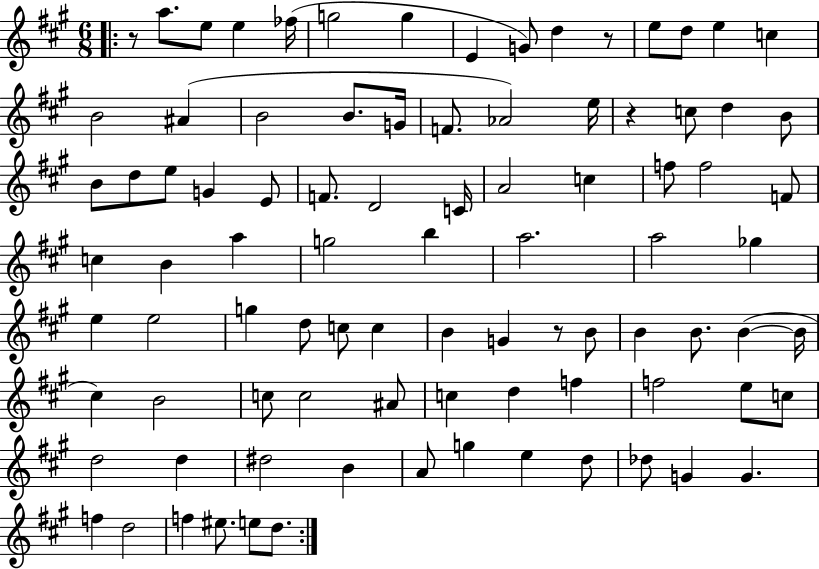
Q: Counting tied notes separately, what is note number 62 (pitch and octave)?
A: C5